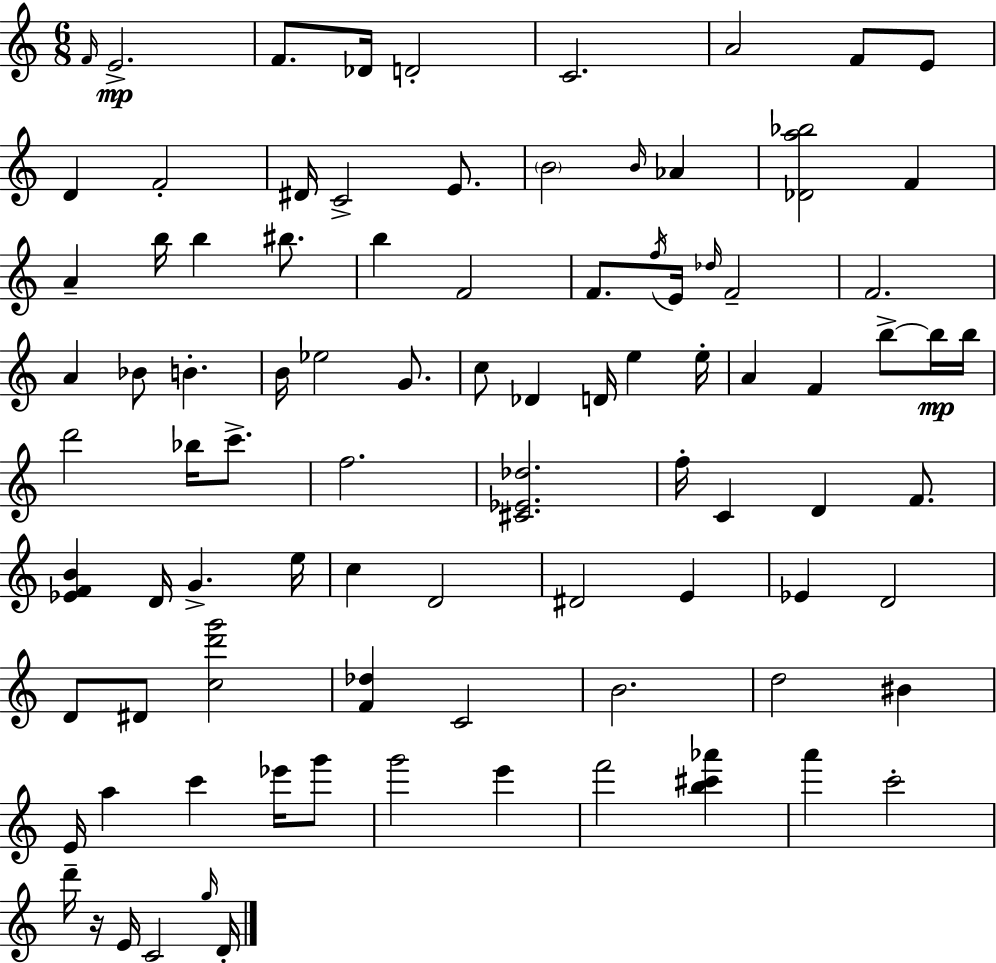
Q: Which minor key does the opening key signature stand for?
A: A minor